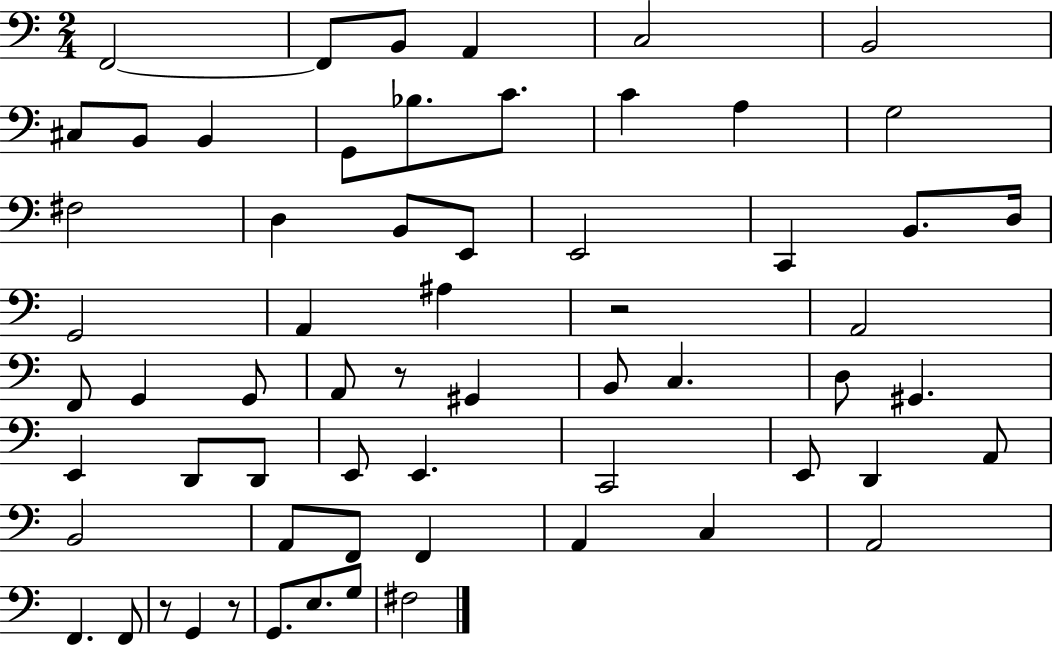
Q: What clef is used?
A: bass